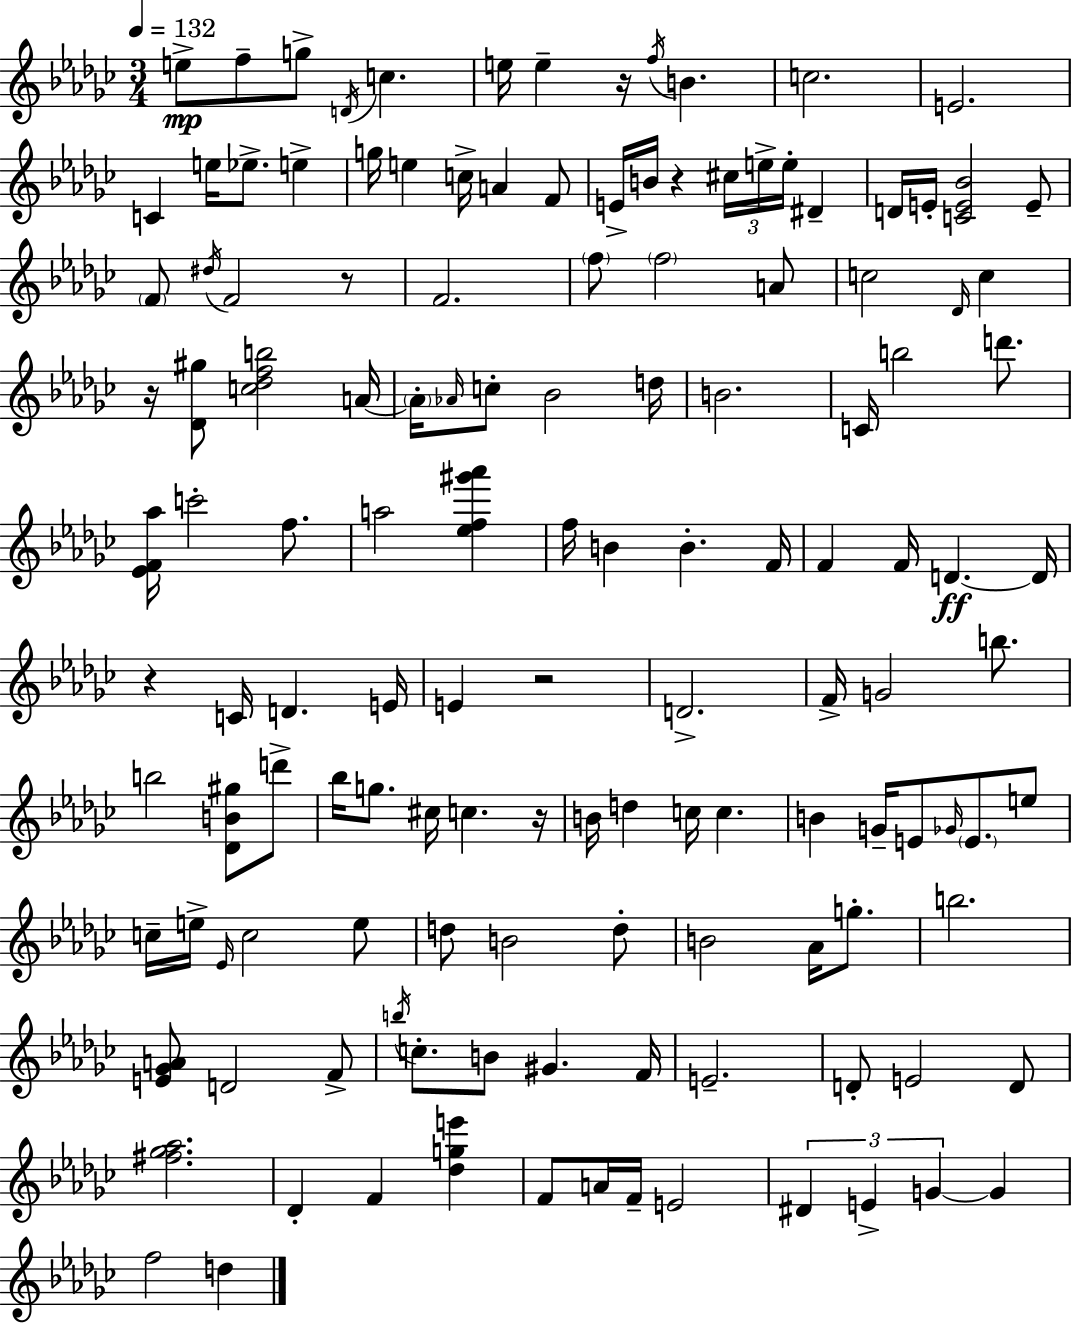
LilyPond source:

{
  \clef treble
  \numericTimeSignature
  \time 3/4
  \key ees \minor
  \tempo 4 = 132
  e''8->\mp f''8-- g''8-> \acciaccatura { d'16 } c''4. | e''16 e''4-- r16 \acciaccatura { f''16 } b'4. | c''2. | e'2. | \break c'4 e''16 ees''8.-> e''4-> | g''16 e''4 c''16-> a'4 f'8 | e'16-> b'16 r4 \tuplet 3/2 { cis''16 e''16-> e''16-. } dis'4-- | d'16 e'16-. <c' e' bes'>2 e'8-- | \break \parenthesize f'8 \acciaccatura { dis''16 } f'2 r8 | f'2. | \parenthesize f''8 \parenthesize f''2 a'8 | c''2 \grace { des'16 } c''4 | \break r16 <des' gis''>8 <c'' des'' f'' b''>2 a'16~ | \parenthesize a'16-. \grace { aes'16 } c''8-. bes'2 d''16 | b'2. | c'16 b''2 d'''8. | \break <ees' f' aes''>16 c'''2-. f''8. | a''2 <ees'' f'' gis''' aes'''>4 | f''16 b'4 b'4.-. f'16 | f'4 f'16 d'4.~\ff d'16 | \break r4 c'16 d'4. e'16 | e'4 r2 | d'2.-> | f'16-> g'2 b''8. | \break b''2 <des' b' gis''>8 d'''8-> | bes''16 g''8. cis''16 c''4. r16 | b'16 d''4 c''16 c''4. | b'4 g'16-- e'8 \grace { ges'16 } \parenthesize e'8. e''8 | \break c''16-- e''16-> \grace { ees'16 } c''2 e''8 | d''8 b'2 d''8-. | b'2 aes'16 g''8.-. | b''2. | \break <e' ges' a'>8 d'2 f'8-> | \acciaccatura { b''16 } c''8.-. b'8 gis'4. f'16 | e'2.-- | d'8-. e'2 d'8 | \break <fis'' ges'' aes''>2. | des'4-. f'4 <des'' g'' e'''>4 | f'8 a'16 f'16-- e'2 | \tuplet 3/2 { dis'4 e'4-> g'4~ } g'4 | \break f''2 d''4 | \bar "|."
}